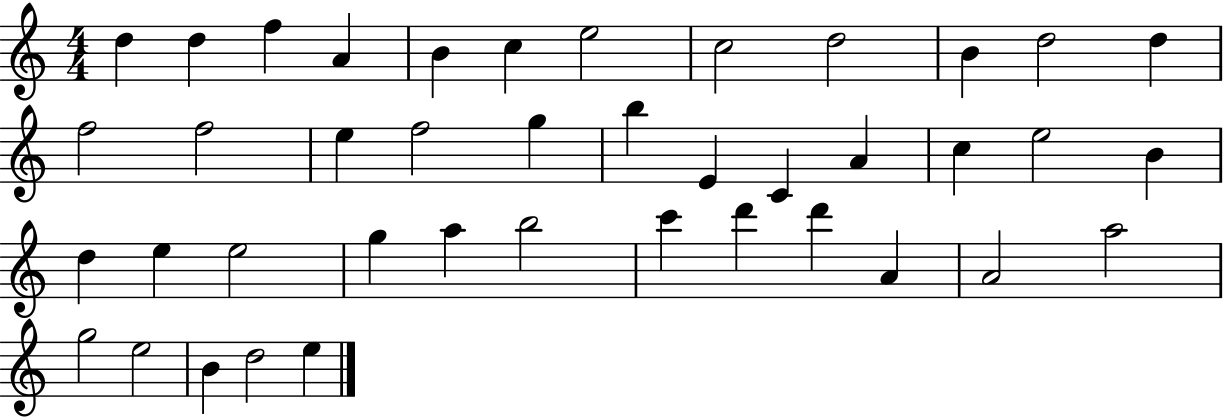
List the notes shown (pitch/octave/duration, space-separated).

D5/q D5/q F5/q A4/q B4/q C5/q E5/h C5/h D5/h B4/q D5/h D5/q F5/h F5/h E5/q F5/h G5/q B5/q E4/q C4/q A4/q C5/q E5/h B4/q D5/q E5/q E5/h G5/q A5/q B5/h C6/q D6/q D6/q A4/q A4/h A5/h G5/h E5/h B4/q D5/h E5/q